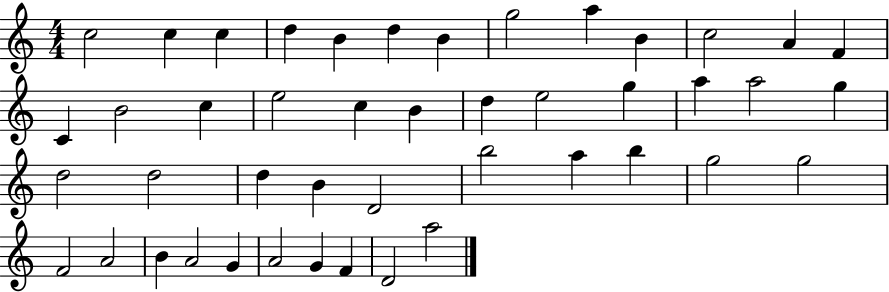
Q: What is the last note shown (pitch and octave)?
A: A5